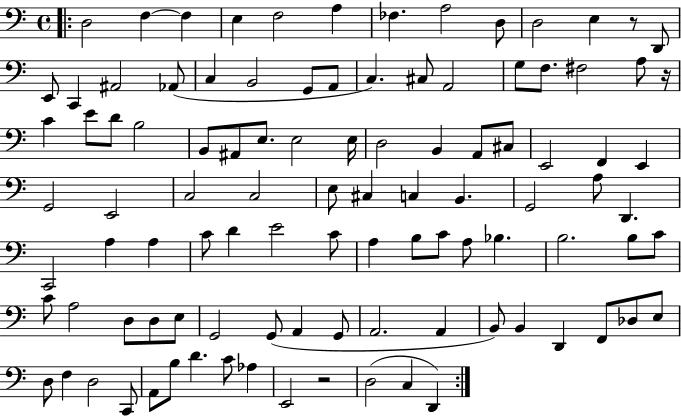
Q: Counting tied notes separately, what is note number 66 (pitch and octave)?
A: Bb3